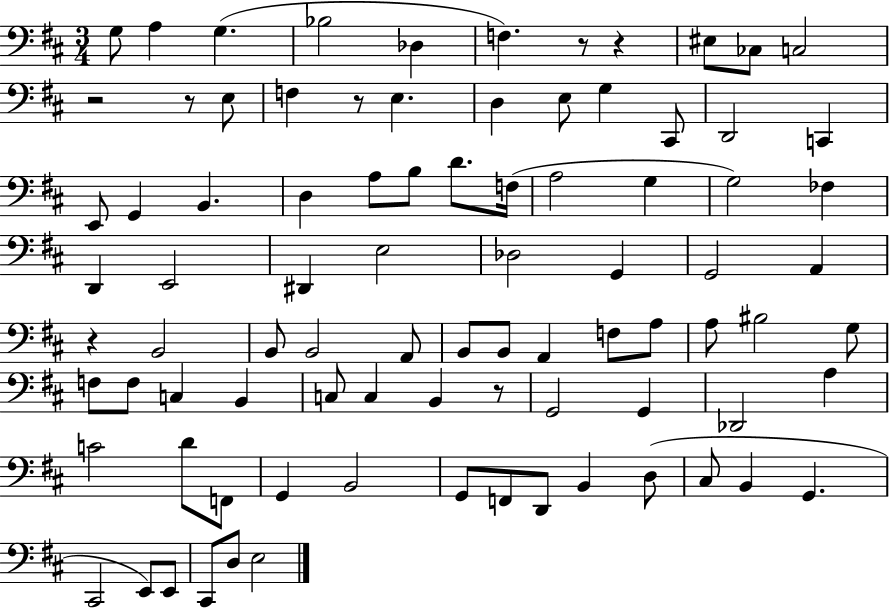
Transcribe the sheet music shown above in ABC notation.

X:1
T:
M:3/4
L:1/8
K:D clef=bass
G, A,2 (G,3 | _B,4 _D,2 | =F,3) z z2 | ^E, _C, =C,4 |
z4 z E, | =F,2 z E,3 | D,2 E, G,2 C,, | D,,4 =C,,2 |
E,, G,,2 B,,3 | D,2 A, B, D3/2 (=F,/2 | A,4 G,2 | G,4) _F,2 |
D,,2 E,,4 | ^D,,2 E,4 | _D,4 G,,2 | G,,4 A,,2 |
z2 B,,4 | B,, B,,4 A,, | B,, B,, A,,2 =F, A, | A, ^B,4 G, |
=F, =F, =C,2 B,,2 | =C, =C,2 B,,2 z | G,,4 G,,2 | _D,,4 A,2 |
=C4 D =F,, | G,,2 B,,4 | G,, =F,, D,, B,,2 (D, | C, B,,2 G,,3 |
C,,4 E,,) E,, | C,, D, E,4 |]